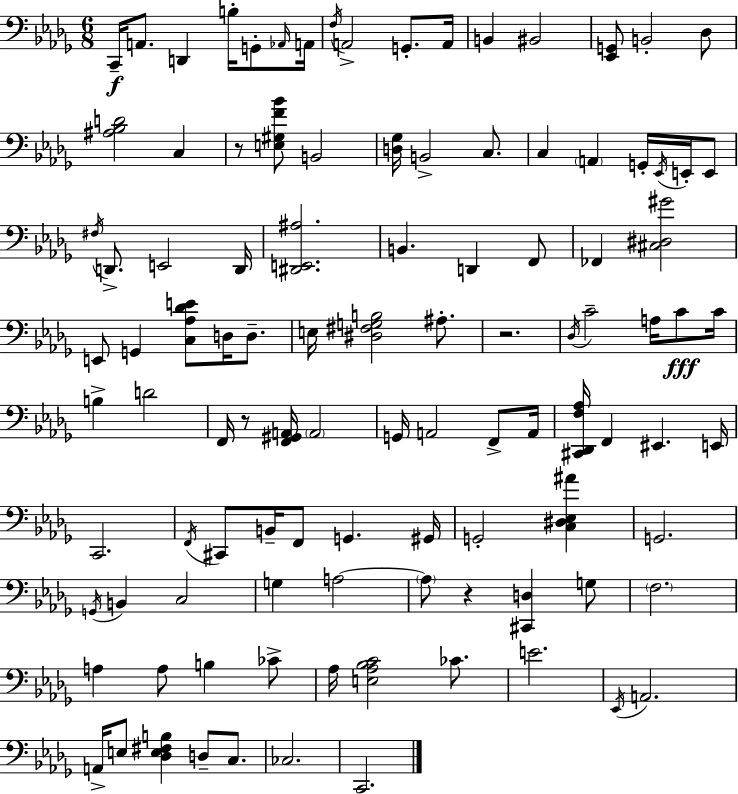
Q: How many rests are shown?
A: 4